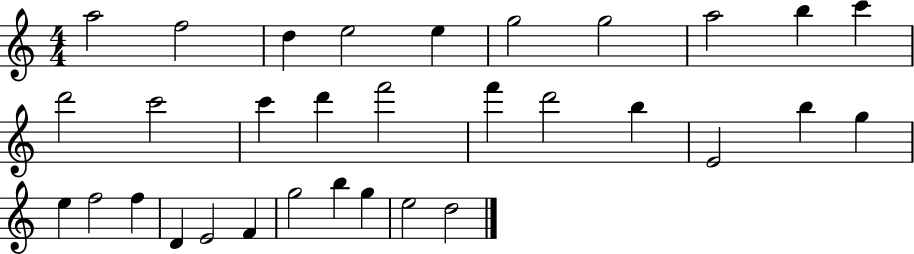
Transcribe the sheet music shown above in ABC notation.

X:1
T:
M:4/4
L:1/8
K:C
a4 f4 | d2 e4 e2 | g4 g4 | a4 b2 c'2 |
d'4 c'4 | c'2 d'2 f'4 | f'2 d'4 b2 | E4 b2 g2 |
e2 f4 f2 | D2 E4 F2 | g4 b2 g2 | e4 d4 |]